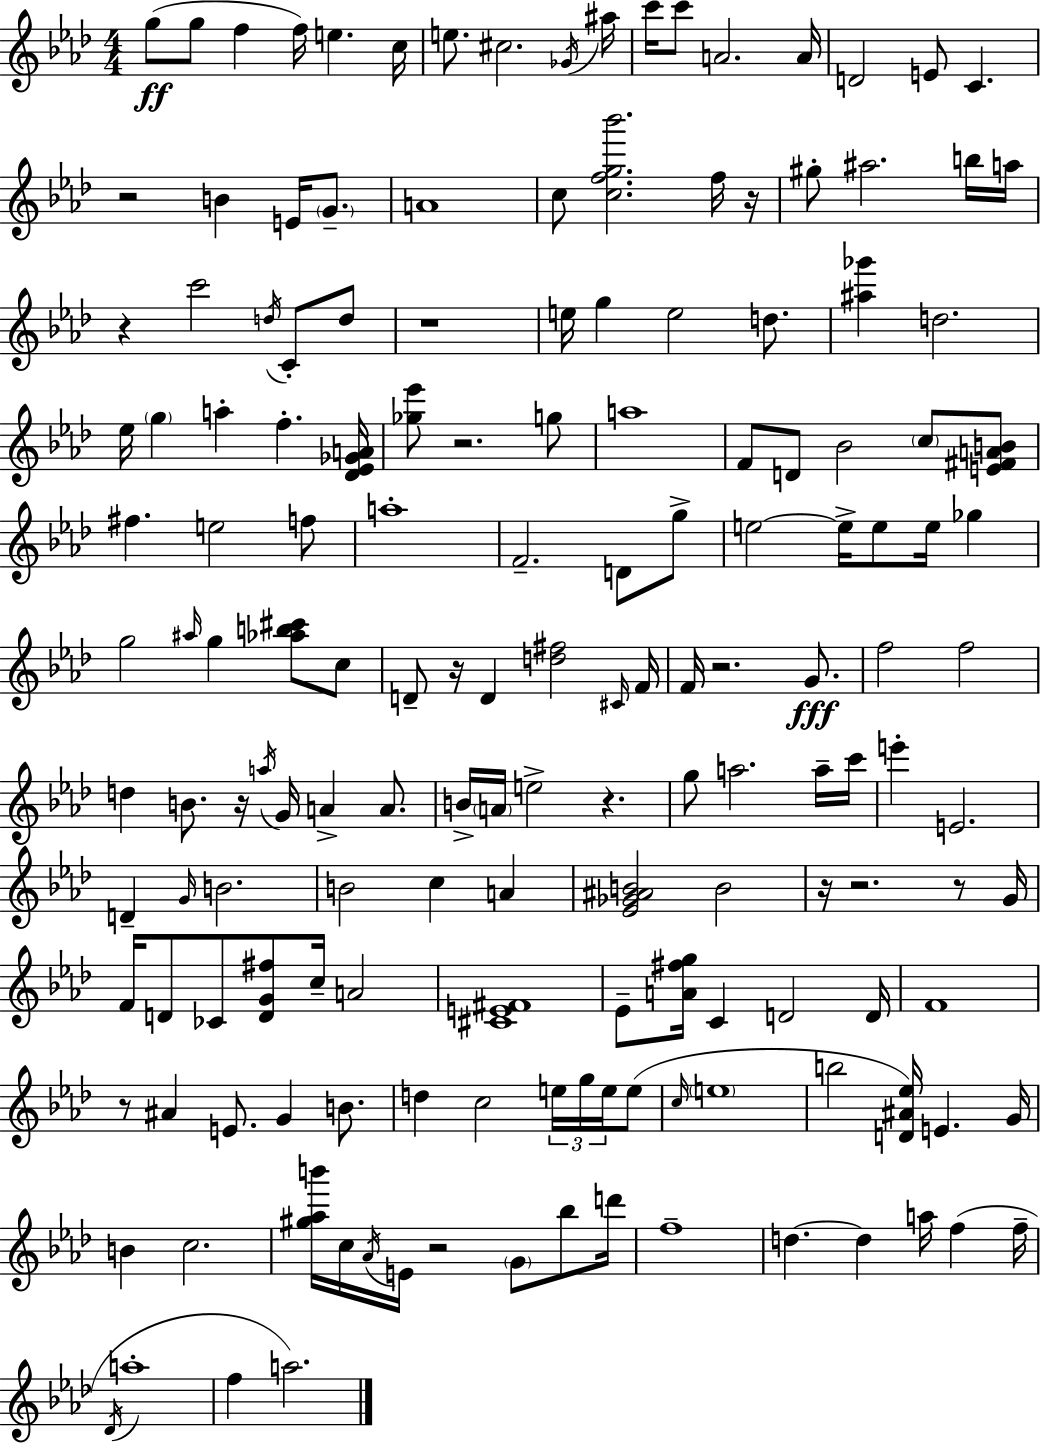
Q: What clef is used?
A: treble